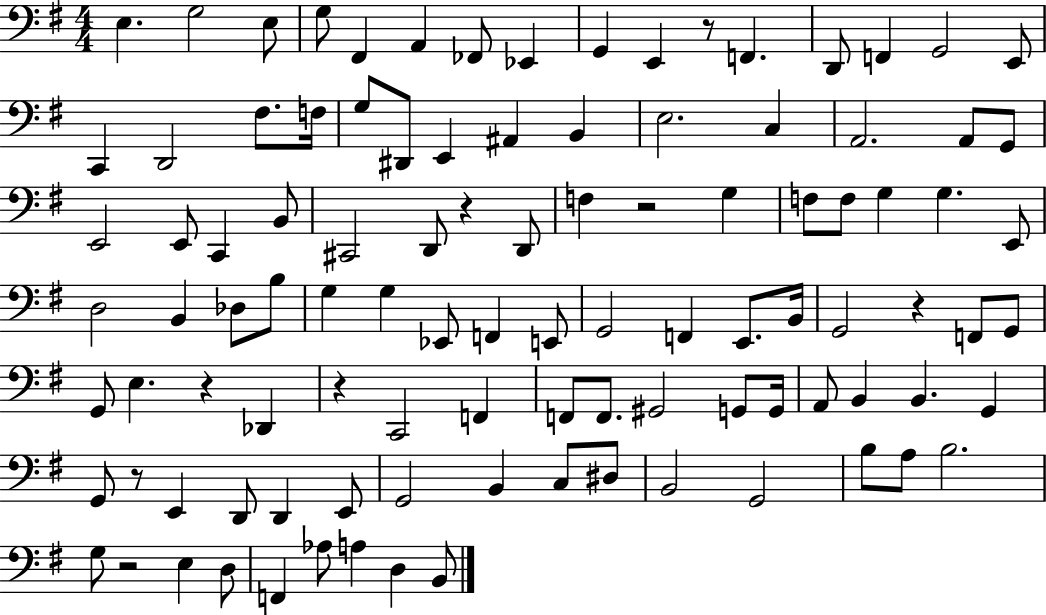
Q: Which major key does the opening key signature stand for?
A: G major